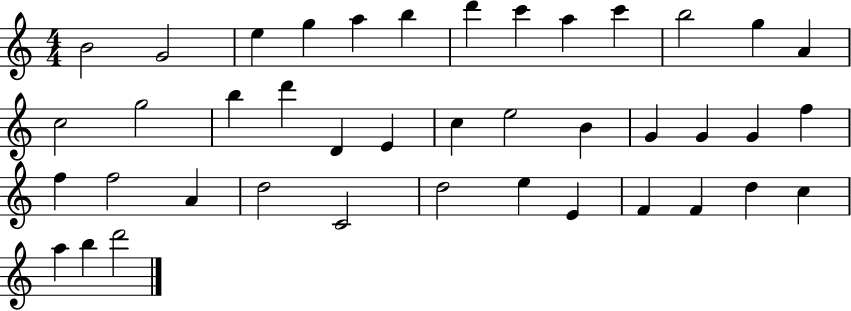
B4/h G4/h E5/q G5/q A5/q B5/q D6/q C6/q A5/q C6/q B5/h G5/q A4/q C5/h G5/h B5/q D6/q D4/q E4/q C5/q E5/h B4/q G4/q G4/q G4/q F5/q F5/q F5/h A4/q D5/h C4/h D5/h E5/q E4/q F4/q F4/q D5/q C5/q A5/q B5/q D6/h